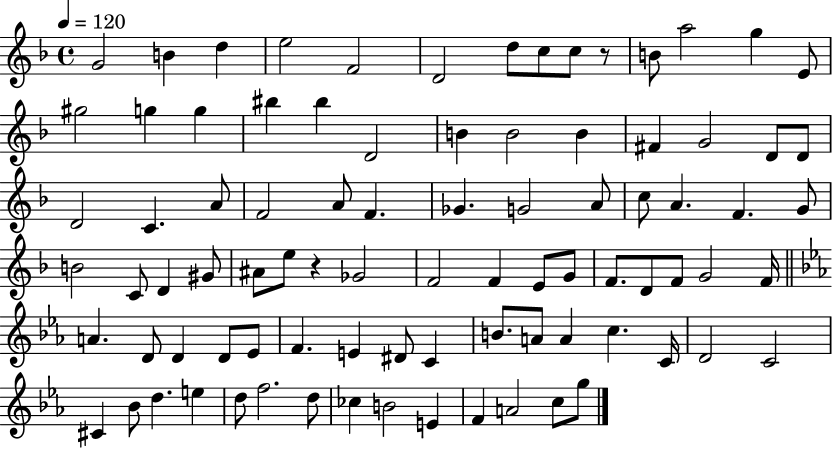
X:1
T:
M:C
L:1/8
Q:1/4=120
K:F
G4 =B2 d2 | e4 F4 | D4 d c c z | =B a4 g2 E |
^g4 =g2 =g2 | ^b2 ^b2 D4 | =B2 =B4 =B2 | ^F2 G4 D D |
D4 C3 A | F4 A F3 | _G3 =G4 A | c A3 F3 G |
=B4 C D2 ^G | ^A e z2 _G4 | F4 F2 E G | F3/2 D F G4 F/2 ||
K:Cm
=A3 D D2 D E | F3 =E2 ^D C2 | =B3/2 =A =A2 c3 C/2 | D4 C4 |
^C2 B d3 =e2 | d f6 d | _c2 =B4 =E2 | F2 =A4 c g |]